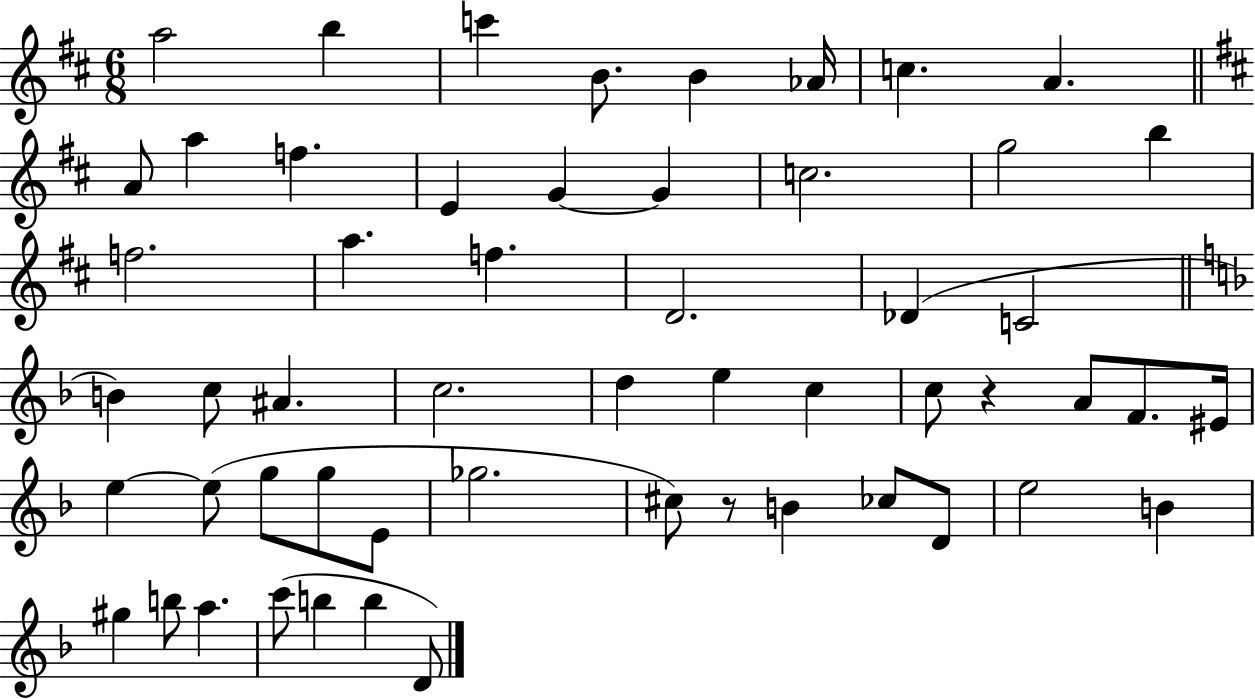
{
  \clef treble
  \numericTimeSignature
  \time 6/8
  \key d \major
  a''2 b''4 | c'''4 b'8. b'4 aes'16 | c''4. a'4. | \bar "||" \break \key d \major a'8 a''4 f''4. | e'4 g'4~ g'4 | c''2. | g''2 b''4 | \break f''2. | a''4. f''4. | d'2. | des'4( c'2 | \break \bar "||" \break \key d \minor b'4) c''8 ais'4. | c''2. | d''4 e''4 c''4 | c''8 r4 a'8 f'8. eis'16 | \break e''4~ e''8( g''8 g''8 e'8 | ges''2. | cis''8) r8 b'4 ces''8 d'8 | e''2 b'4 | \break gis''4 b''8 a''4. | c'''8( b''4 b''4 d'8) | \bar "|."
}